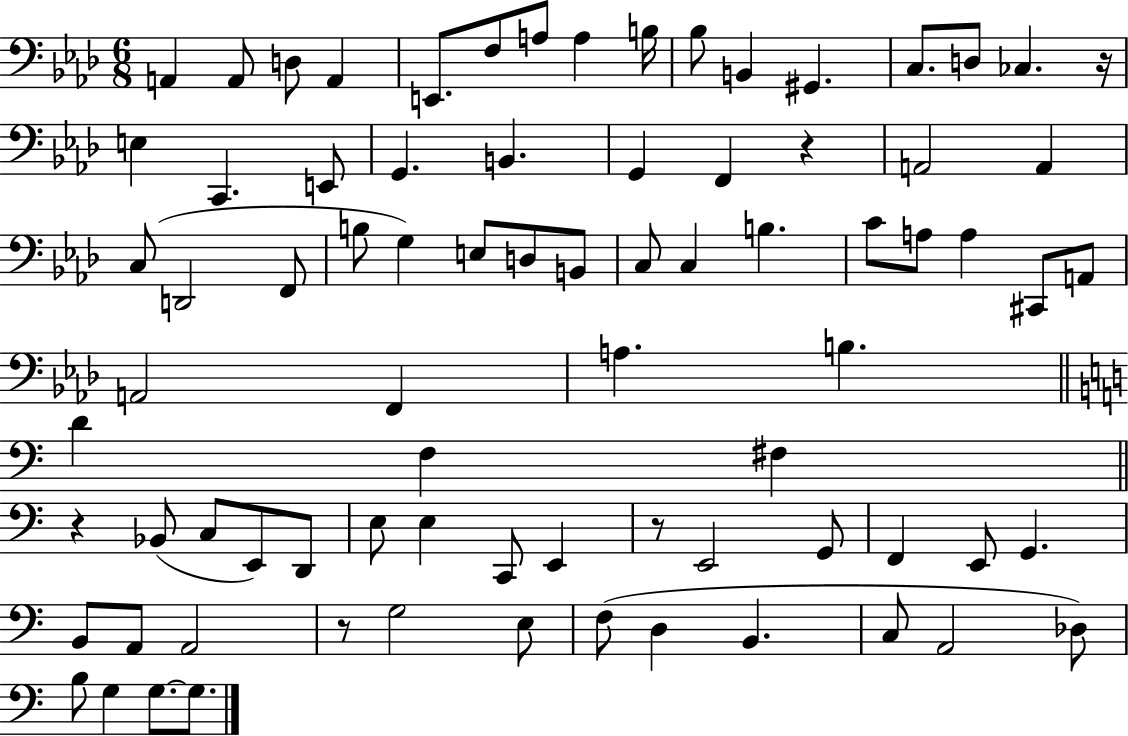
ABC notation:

X:1
T:
M:6/8
L:1/8
K:Ab clef=bass
=A,,2 =A,, =D, =A,,2 | =E,,3/2 F, =A, =A,2 =B,/2 | B, =B,,2 ^G,,3 | C,3/2 =D, _C,3 z/2 |
=E,2 C,,3 =E,, | G,,3 =B,,3 | G,,2 F,,2 z2 | =A,,4 =A,,2 |
(C, =D,,4 F,, | =B, G,2) =E, =D, =B,, | C, C,2 =B,3 | C =A, =A,2 ^C,, =A,, |
=A,,4 F,,2 | =A,3 =B,3 ||
K:C clef=bass
D2 F,2 ^F,2 ||
K:C clef=bass
z2 (_B,, C, E,,) D,, | E, E,2 C,, E,,2 | z E,,4 G,, | F,,2 E,, G,,3 |
B,, A,, A,,4 | z G,4 E, | (F, D,2 B,,3 | C, A,,4 _D,) |
B, G,2 G,3/2- G,3/2 |]